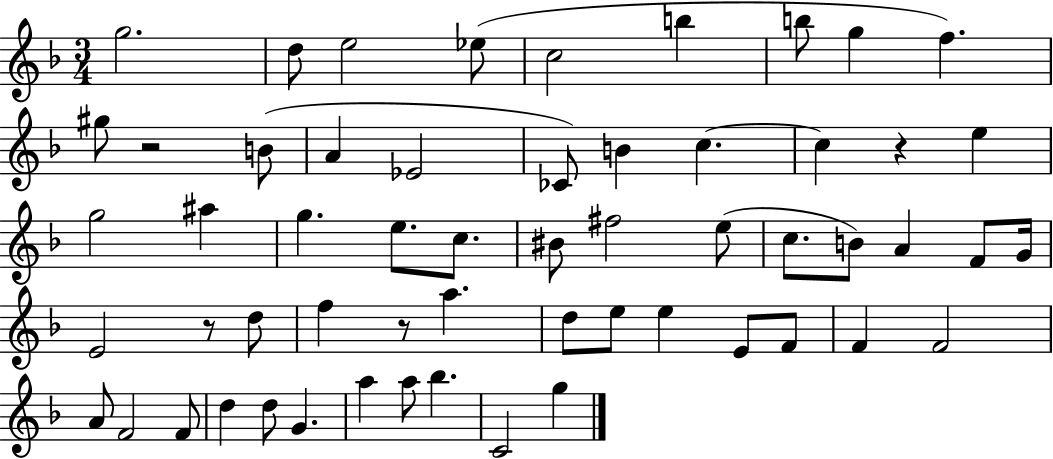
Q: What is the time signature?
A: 3/4